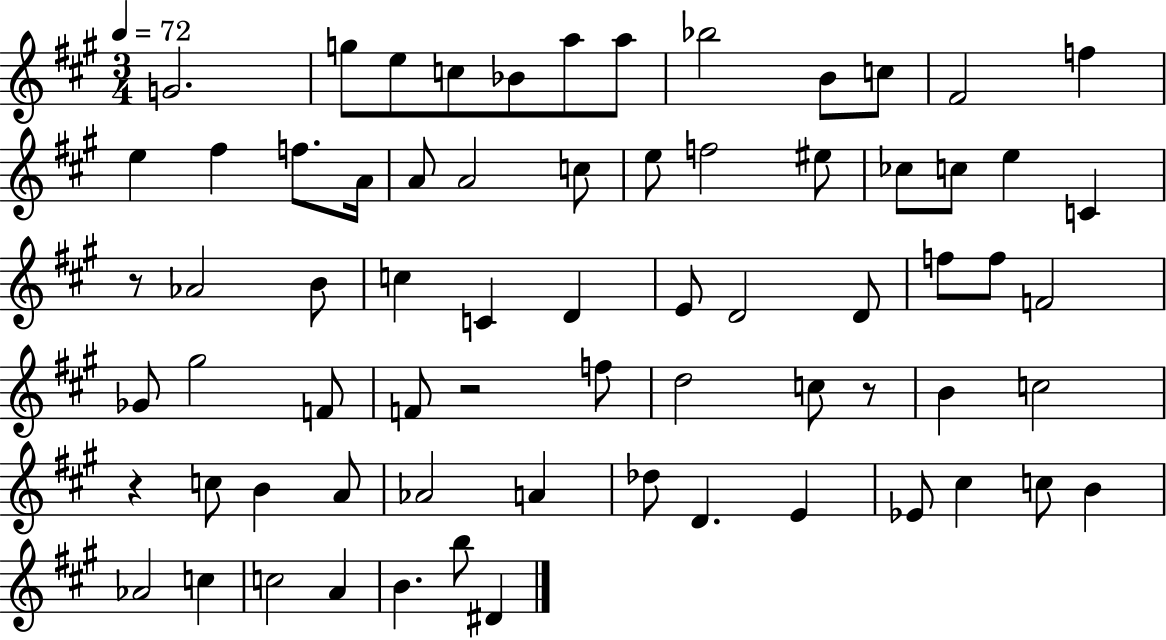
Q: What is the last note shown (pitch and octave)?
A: D#4